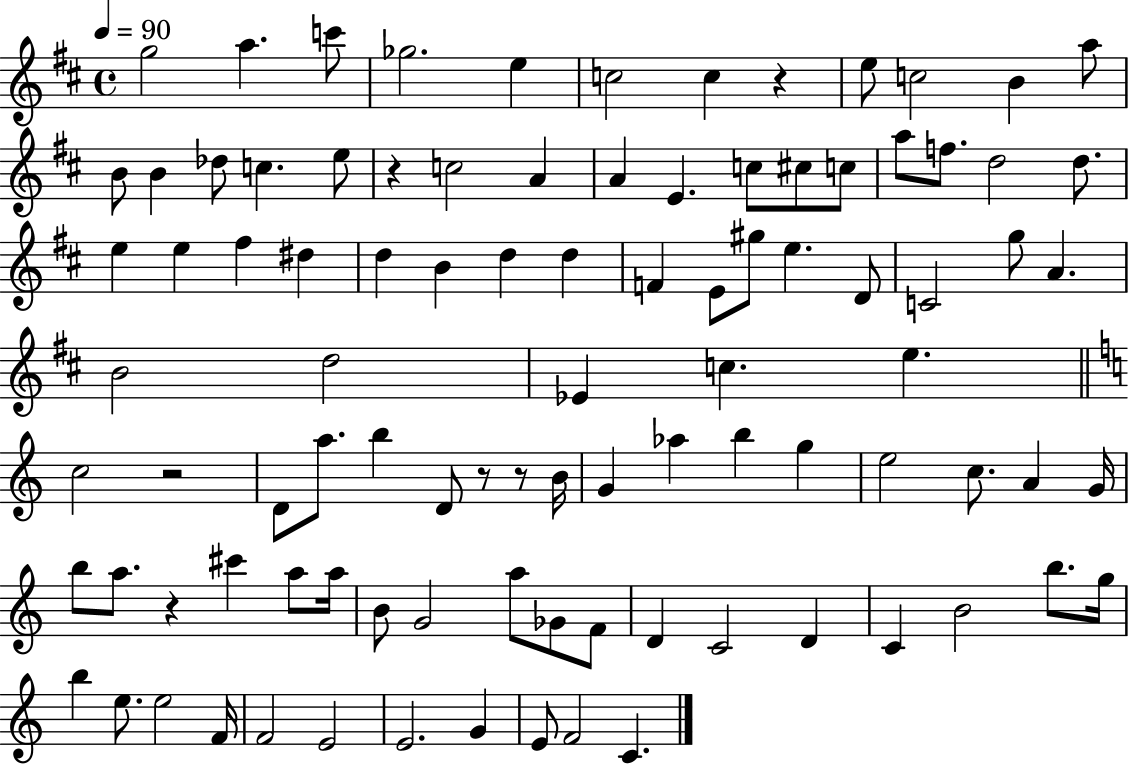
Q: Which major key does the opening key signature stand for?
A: D major